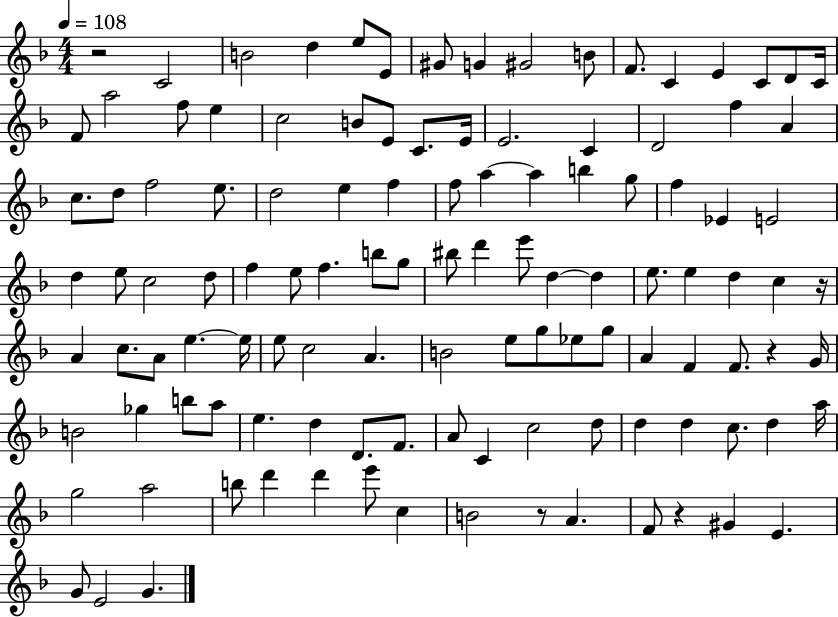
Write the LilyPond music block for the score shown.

{
  \clef treble
  \numericTimeSignature
  \time 4/4
  \key f \major
  \tempo 4 = 108
  r2 c'2 | b'2 d''4 e''8 e'8 | gis'8 g'4 gis'2 b'8 | f'8. c'4 e'4 c'8 d'8 c'16 | \break f'8 a''2 f''8 e''4 | c''2 b'8 e'8 c'8. e'16 | e'2. c'4 | d'2 f''4 a'4 | \break c''8. d''8 f''2 e''8. | d''2 e''4 f''4 | f''8 a''4~ a''4 b''4 g''8 | f''4 ees'4 e'2 | \break d''4 e''8 c''2 d''8 | f''4 e''8 f''4. b''8 g''8 | bis''8 d'''4 e'''8 d''4~ d''4 | e''8. e''4 d''4 c''4 r16 | \break a'4 c''8. a'8 e''4.~ e''16 | e''8 c''2 a'4. | b'2 e''8 g''8 ees''8 g''8 | a'4 f'4 f'8. r4 g'16 | \break b'2 ges''4 b''8 a''8 | e''4. d''4 d'8. f'8. | a'8 c'4 c''2 d''8 | d''4 d''4 c''8. d''4 a''16 | \break g''2 a''2 | b''8 d'''4 d'''4 e'''8 c''4 | b'2 r8 a'4. | f'8 r4 gis'4 e'4. | \break g'8 e'2 g'4. | \bar "|."
}